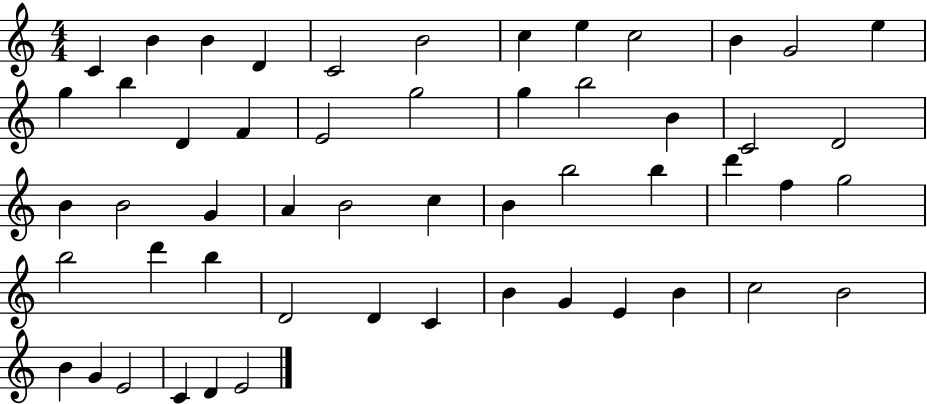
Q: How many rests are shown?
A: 0